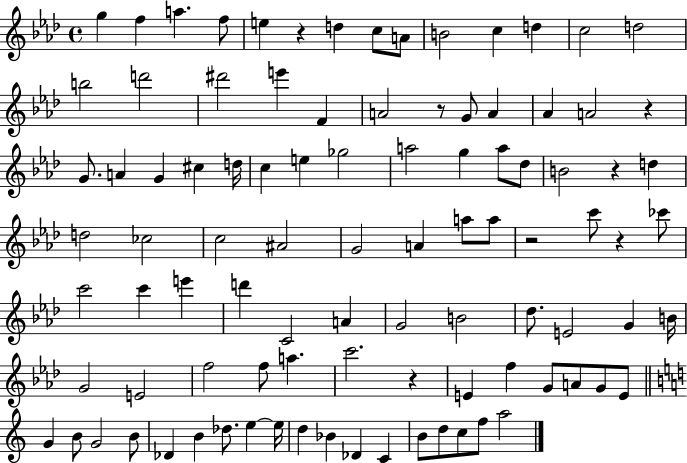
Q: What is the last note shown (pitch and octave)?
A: A5